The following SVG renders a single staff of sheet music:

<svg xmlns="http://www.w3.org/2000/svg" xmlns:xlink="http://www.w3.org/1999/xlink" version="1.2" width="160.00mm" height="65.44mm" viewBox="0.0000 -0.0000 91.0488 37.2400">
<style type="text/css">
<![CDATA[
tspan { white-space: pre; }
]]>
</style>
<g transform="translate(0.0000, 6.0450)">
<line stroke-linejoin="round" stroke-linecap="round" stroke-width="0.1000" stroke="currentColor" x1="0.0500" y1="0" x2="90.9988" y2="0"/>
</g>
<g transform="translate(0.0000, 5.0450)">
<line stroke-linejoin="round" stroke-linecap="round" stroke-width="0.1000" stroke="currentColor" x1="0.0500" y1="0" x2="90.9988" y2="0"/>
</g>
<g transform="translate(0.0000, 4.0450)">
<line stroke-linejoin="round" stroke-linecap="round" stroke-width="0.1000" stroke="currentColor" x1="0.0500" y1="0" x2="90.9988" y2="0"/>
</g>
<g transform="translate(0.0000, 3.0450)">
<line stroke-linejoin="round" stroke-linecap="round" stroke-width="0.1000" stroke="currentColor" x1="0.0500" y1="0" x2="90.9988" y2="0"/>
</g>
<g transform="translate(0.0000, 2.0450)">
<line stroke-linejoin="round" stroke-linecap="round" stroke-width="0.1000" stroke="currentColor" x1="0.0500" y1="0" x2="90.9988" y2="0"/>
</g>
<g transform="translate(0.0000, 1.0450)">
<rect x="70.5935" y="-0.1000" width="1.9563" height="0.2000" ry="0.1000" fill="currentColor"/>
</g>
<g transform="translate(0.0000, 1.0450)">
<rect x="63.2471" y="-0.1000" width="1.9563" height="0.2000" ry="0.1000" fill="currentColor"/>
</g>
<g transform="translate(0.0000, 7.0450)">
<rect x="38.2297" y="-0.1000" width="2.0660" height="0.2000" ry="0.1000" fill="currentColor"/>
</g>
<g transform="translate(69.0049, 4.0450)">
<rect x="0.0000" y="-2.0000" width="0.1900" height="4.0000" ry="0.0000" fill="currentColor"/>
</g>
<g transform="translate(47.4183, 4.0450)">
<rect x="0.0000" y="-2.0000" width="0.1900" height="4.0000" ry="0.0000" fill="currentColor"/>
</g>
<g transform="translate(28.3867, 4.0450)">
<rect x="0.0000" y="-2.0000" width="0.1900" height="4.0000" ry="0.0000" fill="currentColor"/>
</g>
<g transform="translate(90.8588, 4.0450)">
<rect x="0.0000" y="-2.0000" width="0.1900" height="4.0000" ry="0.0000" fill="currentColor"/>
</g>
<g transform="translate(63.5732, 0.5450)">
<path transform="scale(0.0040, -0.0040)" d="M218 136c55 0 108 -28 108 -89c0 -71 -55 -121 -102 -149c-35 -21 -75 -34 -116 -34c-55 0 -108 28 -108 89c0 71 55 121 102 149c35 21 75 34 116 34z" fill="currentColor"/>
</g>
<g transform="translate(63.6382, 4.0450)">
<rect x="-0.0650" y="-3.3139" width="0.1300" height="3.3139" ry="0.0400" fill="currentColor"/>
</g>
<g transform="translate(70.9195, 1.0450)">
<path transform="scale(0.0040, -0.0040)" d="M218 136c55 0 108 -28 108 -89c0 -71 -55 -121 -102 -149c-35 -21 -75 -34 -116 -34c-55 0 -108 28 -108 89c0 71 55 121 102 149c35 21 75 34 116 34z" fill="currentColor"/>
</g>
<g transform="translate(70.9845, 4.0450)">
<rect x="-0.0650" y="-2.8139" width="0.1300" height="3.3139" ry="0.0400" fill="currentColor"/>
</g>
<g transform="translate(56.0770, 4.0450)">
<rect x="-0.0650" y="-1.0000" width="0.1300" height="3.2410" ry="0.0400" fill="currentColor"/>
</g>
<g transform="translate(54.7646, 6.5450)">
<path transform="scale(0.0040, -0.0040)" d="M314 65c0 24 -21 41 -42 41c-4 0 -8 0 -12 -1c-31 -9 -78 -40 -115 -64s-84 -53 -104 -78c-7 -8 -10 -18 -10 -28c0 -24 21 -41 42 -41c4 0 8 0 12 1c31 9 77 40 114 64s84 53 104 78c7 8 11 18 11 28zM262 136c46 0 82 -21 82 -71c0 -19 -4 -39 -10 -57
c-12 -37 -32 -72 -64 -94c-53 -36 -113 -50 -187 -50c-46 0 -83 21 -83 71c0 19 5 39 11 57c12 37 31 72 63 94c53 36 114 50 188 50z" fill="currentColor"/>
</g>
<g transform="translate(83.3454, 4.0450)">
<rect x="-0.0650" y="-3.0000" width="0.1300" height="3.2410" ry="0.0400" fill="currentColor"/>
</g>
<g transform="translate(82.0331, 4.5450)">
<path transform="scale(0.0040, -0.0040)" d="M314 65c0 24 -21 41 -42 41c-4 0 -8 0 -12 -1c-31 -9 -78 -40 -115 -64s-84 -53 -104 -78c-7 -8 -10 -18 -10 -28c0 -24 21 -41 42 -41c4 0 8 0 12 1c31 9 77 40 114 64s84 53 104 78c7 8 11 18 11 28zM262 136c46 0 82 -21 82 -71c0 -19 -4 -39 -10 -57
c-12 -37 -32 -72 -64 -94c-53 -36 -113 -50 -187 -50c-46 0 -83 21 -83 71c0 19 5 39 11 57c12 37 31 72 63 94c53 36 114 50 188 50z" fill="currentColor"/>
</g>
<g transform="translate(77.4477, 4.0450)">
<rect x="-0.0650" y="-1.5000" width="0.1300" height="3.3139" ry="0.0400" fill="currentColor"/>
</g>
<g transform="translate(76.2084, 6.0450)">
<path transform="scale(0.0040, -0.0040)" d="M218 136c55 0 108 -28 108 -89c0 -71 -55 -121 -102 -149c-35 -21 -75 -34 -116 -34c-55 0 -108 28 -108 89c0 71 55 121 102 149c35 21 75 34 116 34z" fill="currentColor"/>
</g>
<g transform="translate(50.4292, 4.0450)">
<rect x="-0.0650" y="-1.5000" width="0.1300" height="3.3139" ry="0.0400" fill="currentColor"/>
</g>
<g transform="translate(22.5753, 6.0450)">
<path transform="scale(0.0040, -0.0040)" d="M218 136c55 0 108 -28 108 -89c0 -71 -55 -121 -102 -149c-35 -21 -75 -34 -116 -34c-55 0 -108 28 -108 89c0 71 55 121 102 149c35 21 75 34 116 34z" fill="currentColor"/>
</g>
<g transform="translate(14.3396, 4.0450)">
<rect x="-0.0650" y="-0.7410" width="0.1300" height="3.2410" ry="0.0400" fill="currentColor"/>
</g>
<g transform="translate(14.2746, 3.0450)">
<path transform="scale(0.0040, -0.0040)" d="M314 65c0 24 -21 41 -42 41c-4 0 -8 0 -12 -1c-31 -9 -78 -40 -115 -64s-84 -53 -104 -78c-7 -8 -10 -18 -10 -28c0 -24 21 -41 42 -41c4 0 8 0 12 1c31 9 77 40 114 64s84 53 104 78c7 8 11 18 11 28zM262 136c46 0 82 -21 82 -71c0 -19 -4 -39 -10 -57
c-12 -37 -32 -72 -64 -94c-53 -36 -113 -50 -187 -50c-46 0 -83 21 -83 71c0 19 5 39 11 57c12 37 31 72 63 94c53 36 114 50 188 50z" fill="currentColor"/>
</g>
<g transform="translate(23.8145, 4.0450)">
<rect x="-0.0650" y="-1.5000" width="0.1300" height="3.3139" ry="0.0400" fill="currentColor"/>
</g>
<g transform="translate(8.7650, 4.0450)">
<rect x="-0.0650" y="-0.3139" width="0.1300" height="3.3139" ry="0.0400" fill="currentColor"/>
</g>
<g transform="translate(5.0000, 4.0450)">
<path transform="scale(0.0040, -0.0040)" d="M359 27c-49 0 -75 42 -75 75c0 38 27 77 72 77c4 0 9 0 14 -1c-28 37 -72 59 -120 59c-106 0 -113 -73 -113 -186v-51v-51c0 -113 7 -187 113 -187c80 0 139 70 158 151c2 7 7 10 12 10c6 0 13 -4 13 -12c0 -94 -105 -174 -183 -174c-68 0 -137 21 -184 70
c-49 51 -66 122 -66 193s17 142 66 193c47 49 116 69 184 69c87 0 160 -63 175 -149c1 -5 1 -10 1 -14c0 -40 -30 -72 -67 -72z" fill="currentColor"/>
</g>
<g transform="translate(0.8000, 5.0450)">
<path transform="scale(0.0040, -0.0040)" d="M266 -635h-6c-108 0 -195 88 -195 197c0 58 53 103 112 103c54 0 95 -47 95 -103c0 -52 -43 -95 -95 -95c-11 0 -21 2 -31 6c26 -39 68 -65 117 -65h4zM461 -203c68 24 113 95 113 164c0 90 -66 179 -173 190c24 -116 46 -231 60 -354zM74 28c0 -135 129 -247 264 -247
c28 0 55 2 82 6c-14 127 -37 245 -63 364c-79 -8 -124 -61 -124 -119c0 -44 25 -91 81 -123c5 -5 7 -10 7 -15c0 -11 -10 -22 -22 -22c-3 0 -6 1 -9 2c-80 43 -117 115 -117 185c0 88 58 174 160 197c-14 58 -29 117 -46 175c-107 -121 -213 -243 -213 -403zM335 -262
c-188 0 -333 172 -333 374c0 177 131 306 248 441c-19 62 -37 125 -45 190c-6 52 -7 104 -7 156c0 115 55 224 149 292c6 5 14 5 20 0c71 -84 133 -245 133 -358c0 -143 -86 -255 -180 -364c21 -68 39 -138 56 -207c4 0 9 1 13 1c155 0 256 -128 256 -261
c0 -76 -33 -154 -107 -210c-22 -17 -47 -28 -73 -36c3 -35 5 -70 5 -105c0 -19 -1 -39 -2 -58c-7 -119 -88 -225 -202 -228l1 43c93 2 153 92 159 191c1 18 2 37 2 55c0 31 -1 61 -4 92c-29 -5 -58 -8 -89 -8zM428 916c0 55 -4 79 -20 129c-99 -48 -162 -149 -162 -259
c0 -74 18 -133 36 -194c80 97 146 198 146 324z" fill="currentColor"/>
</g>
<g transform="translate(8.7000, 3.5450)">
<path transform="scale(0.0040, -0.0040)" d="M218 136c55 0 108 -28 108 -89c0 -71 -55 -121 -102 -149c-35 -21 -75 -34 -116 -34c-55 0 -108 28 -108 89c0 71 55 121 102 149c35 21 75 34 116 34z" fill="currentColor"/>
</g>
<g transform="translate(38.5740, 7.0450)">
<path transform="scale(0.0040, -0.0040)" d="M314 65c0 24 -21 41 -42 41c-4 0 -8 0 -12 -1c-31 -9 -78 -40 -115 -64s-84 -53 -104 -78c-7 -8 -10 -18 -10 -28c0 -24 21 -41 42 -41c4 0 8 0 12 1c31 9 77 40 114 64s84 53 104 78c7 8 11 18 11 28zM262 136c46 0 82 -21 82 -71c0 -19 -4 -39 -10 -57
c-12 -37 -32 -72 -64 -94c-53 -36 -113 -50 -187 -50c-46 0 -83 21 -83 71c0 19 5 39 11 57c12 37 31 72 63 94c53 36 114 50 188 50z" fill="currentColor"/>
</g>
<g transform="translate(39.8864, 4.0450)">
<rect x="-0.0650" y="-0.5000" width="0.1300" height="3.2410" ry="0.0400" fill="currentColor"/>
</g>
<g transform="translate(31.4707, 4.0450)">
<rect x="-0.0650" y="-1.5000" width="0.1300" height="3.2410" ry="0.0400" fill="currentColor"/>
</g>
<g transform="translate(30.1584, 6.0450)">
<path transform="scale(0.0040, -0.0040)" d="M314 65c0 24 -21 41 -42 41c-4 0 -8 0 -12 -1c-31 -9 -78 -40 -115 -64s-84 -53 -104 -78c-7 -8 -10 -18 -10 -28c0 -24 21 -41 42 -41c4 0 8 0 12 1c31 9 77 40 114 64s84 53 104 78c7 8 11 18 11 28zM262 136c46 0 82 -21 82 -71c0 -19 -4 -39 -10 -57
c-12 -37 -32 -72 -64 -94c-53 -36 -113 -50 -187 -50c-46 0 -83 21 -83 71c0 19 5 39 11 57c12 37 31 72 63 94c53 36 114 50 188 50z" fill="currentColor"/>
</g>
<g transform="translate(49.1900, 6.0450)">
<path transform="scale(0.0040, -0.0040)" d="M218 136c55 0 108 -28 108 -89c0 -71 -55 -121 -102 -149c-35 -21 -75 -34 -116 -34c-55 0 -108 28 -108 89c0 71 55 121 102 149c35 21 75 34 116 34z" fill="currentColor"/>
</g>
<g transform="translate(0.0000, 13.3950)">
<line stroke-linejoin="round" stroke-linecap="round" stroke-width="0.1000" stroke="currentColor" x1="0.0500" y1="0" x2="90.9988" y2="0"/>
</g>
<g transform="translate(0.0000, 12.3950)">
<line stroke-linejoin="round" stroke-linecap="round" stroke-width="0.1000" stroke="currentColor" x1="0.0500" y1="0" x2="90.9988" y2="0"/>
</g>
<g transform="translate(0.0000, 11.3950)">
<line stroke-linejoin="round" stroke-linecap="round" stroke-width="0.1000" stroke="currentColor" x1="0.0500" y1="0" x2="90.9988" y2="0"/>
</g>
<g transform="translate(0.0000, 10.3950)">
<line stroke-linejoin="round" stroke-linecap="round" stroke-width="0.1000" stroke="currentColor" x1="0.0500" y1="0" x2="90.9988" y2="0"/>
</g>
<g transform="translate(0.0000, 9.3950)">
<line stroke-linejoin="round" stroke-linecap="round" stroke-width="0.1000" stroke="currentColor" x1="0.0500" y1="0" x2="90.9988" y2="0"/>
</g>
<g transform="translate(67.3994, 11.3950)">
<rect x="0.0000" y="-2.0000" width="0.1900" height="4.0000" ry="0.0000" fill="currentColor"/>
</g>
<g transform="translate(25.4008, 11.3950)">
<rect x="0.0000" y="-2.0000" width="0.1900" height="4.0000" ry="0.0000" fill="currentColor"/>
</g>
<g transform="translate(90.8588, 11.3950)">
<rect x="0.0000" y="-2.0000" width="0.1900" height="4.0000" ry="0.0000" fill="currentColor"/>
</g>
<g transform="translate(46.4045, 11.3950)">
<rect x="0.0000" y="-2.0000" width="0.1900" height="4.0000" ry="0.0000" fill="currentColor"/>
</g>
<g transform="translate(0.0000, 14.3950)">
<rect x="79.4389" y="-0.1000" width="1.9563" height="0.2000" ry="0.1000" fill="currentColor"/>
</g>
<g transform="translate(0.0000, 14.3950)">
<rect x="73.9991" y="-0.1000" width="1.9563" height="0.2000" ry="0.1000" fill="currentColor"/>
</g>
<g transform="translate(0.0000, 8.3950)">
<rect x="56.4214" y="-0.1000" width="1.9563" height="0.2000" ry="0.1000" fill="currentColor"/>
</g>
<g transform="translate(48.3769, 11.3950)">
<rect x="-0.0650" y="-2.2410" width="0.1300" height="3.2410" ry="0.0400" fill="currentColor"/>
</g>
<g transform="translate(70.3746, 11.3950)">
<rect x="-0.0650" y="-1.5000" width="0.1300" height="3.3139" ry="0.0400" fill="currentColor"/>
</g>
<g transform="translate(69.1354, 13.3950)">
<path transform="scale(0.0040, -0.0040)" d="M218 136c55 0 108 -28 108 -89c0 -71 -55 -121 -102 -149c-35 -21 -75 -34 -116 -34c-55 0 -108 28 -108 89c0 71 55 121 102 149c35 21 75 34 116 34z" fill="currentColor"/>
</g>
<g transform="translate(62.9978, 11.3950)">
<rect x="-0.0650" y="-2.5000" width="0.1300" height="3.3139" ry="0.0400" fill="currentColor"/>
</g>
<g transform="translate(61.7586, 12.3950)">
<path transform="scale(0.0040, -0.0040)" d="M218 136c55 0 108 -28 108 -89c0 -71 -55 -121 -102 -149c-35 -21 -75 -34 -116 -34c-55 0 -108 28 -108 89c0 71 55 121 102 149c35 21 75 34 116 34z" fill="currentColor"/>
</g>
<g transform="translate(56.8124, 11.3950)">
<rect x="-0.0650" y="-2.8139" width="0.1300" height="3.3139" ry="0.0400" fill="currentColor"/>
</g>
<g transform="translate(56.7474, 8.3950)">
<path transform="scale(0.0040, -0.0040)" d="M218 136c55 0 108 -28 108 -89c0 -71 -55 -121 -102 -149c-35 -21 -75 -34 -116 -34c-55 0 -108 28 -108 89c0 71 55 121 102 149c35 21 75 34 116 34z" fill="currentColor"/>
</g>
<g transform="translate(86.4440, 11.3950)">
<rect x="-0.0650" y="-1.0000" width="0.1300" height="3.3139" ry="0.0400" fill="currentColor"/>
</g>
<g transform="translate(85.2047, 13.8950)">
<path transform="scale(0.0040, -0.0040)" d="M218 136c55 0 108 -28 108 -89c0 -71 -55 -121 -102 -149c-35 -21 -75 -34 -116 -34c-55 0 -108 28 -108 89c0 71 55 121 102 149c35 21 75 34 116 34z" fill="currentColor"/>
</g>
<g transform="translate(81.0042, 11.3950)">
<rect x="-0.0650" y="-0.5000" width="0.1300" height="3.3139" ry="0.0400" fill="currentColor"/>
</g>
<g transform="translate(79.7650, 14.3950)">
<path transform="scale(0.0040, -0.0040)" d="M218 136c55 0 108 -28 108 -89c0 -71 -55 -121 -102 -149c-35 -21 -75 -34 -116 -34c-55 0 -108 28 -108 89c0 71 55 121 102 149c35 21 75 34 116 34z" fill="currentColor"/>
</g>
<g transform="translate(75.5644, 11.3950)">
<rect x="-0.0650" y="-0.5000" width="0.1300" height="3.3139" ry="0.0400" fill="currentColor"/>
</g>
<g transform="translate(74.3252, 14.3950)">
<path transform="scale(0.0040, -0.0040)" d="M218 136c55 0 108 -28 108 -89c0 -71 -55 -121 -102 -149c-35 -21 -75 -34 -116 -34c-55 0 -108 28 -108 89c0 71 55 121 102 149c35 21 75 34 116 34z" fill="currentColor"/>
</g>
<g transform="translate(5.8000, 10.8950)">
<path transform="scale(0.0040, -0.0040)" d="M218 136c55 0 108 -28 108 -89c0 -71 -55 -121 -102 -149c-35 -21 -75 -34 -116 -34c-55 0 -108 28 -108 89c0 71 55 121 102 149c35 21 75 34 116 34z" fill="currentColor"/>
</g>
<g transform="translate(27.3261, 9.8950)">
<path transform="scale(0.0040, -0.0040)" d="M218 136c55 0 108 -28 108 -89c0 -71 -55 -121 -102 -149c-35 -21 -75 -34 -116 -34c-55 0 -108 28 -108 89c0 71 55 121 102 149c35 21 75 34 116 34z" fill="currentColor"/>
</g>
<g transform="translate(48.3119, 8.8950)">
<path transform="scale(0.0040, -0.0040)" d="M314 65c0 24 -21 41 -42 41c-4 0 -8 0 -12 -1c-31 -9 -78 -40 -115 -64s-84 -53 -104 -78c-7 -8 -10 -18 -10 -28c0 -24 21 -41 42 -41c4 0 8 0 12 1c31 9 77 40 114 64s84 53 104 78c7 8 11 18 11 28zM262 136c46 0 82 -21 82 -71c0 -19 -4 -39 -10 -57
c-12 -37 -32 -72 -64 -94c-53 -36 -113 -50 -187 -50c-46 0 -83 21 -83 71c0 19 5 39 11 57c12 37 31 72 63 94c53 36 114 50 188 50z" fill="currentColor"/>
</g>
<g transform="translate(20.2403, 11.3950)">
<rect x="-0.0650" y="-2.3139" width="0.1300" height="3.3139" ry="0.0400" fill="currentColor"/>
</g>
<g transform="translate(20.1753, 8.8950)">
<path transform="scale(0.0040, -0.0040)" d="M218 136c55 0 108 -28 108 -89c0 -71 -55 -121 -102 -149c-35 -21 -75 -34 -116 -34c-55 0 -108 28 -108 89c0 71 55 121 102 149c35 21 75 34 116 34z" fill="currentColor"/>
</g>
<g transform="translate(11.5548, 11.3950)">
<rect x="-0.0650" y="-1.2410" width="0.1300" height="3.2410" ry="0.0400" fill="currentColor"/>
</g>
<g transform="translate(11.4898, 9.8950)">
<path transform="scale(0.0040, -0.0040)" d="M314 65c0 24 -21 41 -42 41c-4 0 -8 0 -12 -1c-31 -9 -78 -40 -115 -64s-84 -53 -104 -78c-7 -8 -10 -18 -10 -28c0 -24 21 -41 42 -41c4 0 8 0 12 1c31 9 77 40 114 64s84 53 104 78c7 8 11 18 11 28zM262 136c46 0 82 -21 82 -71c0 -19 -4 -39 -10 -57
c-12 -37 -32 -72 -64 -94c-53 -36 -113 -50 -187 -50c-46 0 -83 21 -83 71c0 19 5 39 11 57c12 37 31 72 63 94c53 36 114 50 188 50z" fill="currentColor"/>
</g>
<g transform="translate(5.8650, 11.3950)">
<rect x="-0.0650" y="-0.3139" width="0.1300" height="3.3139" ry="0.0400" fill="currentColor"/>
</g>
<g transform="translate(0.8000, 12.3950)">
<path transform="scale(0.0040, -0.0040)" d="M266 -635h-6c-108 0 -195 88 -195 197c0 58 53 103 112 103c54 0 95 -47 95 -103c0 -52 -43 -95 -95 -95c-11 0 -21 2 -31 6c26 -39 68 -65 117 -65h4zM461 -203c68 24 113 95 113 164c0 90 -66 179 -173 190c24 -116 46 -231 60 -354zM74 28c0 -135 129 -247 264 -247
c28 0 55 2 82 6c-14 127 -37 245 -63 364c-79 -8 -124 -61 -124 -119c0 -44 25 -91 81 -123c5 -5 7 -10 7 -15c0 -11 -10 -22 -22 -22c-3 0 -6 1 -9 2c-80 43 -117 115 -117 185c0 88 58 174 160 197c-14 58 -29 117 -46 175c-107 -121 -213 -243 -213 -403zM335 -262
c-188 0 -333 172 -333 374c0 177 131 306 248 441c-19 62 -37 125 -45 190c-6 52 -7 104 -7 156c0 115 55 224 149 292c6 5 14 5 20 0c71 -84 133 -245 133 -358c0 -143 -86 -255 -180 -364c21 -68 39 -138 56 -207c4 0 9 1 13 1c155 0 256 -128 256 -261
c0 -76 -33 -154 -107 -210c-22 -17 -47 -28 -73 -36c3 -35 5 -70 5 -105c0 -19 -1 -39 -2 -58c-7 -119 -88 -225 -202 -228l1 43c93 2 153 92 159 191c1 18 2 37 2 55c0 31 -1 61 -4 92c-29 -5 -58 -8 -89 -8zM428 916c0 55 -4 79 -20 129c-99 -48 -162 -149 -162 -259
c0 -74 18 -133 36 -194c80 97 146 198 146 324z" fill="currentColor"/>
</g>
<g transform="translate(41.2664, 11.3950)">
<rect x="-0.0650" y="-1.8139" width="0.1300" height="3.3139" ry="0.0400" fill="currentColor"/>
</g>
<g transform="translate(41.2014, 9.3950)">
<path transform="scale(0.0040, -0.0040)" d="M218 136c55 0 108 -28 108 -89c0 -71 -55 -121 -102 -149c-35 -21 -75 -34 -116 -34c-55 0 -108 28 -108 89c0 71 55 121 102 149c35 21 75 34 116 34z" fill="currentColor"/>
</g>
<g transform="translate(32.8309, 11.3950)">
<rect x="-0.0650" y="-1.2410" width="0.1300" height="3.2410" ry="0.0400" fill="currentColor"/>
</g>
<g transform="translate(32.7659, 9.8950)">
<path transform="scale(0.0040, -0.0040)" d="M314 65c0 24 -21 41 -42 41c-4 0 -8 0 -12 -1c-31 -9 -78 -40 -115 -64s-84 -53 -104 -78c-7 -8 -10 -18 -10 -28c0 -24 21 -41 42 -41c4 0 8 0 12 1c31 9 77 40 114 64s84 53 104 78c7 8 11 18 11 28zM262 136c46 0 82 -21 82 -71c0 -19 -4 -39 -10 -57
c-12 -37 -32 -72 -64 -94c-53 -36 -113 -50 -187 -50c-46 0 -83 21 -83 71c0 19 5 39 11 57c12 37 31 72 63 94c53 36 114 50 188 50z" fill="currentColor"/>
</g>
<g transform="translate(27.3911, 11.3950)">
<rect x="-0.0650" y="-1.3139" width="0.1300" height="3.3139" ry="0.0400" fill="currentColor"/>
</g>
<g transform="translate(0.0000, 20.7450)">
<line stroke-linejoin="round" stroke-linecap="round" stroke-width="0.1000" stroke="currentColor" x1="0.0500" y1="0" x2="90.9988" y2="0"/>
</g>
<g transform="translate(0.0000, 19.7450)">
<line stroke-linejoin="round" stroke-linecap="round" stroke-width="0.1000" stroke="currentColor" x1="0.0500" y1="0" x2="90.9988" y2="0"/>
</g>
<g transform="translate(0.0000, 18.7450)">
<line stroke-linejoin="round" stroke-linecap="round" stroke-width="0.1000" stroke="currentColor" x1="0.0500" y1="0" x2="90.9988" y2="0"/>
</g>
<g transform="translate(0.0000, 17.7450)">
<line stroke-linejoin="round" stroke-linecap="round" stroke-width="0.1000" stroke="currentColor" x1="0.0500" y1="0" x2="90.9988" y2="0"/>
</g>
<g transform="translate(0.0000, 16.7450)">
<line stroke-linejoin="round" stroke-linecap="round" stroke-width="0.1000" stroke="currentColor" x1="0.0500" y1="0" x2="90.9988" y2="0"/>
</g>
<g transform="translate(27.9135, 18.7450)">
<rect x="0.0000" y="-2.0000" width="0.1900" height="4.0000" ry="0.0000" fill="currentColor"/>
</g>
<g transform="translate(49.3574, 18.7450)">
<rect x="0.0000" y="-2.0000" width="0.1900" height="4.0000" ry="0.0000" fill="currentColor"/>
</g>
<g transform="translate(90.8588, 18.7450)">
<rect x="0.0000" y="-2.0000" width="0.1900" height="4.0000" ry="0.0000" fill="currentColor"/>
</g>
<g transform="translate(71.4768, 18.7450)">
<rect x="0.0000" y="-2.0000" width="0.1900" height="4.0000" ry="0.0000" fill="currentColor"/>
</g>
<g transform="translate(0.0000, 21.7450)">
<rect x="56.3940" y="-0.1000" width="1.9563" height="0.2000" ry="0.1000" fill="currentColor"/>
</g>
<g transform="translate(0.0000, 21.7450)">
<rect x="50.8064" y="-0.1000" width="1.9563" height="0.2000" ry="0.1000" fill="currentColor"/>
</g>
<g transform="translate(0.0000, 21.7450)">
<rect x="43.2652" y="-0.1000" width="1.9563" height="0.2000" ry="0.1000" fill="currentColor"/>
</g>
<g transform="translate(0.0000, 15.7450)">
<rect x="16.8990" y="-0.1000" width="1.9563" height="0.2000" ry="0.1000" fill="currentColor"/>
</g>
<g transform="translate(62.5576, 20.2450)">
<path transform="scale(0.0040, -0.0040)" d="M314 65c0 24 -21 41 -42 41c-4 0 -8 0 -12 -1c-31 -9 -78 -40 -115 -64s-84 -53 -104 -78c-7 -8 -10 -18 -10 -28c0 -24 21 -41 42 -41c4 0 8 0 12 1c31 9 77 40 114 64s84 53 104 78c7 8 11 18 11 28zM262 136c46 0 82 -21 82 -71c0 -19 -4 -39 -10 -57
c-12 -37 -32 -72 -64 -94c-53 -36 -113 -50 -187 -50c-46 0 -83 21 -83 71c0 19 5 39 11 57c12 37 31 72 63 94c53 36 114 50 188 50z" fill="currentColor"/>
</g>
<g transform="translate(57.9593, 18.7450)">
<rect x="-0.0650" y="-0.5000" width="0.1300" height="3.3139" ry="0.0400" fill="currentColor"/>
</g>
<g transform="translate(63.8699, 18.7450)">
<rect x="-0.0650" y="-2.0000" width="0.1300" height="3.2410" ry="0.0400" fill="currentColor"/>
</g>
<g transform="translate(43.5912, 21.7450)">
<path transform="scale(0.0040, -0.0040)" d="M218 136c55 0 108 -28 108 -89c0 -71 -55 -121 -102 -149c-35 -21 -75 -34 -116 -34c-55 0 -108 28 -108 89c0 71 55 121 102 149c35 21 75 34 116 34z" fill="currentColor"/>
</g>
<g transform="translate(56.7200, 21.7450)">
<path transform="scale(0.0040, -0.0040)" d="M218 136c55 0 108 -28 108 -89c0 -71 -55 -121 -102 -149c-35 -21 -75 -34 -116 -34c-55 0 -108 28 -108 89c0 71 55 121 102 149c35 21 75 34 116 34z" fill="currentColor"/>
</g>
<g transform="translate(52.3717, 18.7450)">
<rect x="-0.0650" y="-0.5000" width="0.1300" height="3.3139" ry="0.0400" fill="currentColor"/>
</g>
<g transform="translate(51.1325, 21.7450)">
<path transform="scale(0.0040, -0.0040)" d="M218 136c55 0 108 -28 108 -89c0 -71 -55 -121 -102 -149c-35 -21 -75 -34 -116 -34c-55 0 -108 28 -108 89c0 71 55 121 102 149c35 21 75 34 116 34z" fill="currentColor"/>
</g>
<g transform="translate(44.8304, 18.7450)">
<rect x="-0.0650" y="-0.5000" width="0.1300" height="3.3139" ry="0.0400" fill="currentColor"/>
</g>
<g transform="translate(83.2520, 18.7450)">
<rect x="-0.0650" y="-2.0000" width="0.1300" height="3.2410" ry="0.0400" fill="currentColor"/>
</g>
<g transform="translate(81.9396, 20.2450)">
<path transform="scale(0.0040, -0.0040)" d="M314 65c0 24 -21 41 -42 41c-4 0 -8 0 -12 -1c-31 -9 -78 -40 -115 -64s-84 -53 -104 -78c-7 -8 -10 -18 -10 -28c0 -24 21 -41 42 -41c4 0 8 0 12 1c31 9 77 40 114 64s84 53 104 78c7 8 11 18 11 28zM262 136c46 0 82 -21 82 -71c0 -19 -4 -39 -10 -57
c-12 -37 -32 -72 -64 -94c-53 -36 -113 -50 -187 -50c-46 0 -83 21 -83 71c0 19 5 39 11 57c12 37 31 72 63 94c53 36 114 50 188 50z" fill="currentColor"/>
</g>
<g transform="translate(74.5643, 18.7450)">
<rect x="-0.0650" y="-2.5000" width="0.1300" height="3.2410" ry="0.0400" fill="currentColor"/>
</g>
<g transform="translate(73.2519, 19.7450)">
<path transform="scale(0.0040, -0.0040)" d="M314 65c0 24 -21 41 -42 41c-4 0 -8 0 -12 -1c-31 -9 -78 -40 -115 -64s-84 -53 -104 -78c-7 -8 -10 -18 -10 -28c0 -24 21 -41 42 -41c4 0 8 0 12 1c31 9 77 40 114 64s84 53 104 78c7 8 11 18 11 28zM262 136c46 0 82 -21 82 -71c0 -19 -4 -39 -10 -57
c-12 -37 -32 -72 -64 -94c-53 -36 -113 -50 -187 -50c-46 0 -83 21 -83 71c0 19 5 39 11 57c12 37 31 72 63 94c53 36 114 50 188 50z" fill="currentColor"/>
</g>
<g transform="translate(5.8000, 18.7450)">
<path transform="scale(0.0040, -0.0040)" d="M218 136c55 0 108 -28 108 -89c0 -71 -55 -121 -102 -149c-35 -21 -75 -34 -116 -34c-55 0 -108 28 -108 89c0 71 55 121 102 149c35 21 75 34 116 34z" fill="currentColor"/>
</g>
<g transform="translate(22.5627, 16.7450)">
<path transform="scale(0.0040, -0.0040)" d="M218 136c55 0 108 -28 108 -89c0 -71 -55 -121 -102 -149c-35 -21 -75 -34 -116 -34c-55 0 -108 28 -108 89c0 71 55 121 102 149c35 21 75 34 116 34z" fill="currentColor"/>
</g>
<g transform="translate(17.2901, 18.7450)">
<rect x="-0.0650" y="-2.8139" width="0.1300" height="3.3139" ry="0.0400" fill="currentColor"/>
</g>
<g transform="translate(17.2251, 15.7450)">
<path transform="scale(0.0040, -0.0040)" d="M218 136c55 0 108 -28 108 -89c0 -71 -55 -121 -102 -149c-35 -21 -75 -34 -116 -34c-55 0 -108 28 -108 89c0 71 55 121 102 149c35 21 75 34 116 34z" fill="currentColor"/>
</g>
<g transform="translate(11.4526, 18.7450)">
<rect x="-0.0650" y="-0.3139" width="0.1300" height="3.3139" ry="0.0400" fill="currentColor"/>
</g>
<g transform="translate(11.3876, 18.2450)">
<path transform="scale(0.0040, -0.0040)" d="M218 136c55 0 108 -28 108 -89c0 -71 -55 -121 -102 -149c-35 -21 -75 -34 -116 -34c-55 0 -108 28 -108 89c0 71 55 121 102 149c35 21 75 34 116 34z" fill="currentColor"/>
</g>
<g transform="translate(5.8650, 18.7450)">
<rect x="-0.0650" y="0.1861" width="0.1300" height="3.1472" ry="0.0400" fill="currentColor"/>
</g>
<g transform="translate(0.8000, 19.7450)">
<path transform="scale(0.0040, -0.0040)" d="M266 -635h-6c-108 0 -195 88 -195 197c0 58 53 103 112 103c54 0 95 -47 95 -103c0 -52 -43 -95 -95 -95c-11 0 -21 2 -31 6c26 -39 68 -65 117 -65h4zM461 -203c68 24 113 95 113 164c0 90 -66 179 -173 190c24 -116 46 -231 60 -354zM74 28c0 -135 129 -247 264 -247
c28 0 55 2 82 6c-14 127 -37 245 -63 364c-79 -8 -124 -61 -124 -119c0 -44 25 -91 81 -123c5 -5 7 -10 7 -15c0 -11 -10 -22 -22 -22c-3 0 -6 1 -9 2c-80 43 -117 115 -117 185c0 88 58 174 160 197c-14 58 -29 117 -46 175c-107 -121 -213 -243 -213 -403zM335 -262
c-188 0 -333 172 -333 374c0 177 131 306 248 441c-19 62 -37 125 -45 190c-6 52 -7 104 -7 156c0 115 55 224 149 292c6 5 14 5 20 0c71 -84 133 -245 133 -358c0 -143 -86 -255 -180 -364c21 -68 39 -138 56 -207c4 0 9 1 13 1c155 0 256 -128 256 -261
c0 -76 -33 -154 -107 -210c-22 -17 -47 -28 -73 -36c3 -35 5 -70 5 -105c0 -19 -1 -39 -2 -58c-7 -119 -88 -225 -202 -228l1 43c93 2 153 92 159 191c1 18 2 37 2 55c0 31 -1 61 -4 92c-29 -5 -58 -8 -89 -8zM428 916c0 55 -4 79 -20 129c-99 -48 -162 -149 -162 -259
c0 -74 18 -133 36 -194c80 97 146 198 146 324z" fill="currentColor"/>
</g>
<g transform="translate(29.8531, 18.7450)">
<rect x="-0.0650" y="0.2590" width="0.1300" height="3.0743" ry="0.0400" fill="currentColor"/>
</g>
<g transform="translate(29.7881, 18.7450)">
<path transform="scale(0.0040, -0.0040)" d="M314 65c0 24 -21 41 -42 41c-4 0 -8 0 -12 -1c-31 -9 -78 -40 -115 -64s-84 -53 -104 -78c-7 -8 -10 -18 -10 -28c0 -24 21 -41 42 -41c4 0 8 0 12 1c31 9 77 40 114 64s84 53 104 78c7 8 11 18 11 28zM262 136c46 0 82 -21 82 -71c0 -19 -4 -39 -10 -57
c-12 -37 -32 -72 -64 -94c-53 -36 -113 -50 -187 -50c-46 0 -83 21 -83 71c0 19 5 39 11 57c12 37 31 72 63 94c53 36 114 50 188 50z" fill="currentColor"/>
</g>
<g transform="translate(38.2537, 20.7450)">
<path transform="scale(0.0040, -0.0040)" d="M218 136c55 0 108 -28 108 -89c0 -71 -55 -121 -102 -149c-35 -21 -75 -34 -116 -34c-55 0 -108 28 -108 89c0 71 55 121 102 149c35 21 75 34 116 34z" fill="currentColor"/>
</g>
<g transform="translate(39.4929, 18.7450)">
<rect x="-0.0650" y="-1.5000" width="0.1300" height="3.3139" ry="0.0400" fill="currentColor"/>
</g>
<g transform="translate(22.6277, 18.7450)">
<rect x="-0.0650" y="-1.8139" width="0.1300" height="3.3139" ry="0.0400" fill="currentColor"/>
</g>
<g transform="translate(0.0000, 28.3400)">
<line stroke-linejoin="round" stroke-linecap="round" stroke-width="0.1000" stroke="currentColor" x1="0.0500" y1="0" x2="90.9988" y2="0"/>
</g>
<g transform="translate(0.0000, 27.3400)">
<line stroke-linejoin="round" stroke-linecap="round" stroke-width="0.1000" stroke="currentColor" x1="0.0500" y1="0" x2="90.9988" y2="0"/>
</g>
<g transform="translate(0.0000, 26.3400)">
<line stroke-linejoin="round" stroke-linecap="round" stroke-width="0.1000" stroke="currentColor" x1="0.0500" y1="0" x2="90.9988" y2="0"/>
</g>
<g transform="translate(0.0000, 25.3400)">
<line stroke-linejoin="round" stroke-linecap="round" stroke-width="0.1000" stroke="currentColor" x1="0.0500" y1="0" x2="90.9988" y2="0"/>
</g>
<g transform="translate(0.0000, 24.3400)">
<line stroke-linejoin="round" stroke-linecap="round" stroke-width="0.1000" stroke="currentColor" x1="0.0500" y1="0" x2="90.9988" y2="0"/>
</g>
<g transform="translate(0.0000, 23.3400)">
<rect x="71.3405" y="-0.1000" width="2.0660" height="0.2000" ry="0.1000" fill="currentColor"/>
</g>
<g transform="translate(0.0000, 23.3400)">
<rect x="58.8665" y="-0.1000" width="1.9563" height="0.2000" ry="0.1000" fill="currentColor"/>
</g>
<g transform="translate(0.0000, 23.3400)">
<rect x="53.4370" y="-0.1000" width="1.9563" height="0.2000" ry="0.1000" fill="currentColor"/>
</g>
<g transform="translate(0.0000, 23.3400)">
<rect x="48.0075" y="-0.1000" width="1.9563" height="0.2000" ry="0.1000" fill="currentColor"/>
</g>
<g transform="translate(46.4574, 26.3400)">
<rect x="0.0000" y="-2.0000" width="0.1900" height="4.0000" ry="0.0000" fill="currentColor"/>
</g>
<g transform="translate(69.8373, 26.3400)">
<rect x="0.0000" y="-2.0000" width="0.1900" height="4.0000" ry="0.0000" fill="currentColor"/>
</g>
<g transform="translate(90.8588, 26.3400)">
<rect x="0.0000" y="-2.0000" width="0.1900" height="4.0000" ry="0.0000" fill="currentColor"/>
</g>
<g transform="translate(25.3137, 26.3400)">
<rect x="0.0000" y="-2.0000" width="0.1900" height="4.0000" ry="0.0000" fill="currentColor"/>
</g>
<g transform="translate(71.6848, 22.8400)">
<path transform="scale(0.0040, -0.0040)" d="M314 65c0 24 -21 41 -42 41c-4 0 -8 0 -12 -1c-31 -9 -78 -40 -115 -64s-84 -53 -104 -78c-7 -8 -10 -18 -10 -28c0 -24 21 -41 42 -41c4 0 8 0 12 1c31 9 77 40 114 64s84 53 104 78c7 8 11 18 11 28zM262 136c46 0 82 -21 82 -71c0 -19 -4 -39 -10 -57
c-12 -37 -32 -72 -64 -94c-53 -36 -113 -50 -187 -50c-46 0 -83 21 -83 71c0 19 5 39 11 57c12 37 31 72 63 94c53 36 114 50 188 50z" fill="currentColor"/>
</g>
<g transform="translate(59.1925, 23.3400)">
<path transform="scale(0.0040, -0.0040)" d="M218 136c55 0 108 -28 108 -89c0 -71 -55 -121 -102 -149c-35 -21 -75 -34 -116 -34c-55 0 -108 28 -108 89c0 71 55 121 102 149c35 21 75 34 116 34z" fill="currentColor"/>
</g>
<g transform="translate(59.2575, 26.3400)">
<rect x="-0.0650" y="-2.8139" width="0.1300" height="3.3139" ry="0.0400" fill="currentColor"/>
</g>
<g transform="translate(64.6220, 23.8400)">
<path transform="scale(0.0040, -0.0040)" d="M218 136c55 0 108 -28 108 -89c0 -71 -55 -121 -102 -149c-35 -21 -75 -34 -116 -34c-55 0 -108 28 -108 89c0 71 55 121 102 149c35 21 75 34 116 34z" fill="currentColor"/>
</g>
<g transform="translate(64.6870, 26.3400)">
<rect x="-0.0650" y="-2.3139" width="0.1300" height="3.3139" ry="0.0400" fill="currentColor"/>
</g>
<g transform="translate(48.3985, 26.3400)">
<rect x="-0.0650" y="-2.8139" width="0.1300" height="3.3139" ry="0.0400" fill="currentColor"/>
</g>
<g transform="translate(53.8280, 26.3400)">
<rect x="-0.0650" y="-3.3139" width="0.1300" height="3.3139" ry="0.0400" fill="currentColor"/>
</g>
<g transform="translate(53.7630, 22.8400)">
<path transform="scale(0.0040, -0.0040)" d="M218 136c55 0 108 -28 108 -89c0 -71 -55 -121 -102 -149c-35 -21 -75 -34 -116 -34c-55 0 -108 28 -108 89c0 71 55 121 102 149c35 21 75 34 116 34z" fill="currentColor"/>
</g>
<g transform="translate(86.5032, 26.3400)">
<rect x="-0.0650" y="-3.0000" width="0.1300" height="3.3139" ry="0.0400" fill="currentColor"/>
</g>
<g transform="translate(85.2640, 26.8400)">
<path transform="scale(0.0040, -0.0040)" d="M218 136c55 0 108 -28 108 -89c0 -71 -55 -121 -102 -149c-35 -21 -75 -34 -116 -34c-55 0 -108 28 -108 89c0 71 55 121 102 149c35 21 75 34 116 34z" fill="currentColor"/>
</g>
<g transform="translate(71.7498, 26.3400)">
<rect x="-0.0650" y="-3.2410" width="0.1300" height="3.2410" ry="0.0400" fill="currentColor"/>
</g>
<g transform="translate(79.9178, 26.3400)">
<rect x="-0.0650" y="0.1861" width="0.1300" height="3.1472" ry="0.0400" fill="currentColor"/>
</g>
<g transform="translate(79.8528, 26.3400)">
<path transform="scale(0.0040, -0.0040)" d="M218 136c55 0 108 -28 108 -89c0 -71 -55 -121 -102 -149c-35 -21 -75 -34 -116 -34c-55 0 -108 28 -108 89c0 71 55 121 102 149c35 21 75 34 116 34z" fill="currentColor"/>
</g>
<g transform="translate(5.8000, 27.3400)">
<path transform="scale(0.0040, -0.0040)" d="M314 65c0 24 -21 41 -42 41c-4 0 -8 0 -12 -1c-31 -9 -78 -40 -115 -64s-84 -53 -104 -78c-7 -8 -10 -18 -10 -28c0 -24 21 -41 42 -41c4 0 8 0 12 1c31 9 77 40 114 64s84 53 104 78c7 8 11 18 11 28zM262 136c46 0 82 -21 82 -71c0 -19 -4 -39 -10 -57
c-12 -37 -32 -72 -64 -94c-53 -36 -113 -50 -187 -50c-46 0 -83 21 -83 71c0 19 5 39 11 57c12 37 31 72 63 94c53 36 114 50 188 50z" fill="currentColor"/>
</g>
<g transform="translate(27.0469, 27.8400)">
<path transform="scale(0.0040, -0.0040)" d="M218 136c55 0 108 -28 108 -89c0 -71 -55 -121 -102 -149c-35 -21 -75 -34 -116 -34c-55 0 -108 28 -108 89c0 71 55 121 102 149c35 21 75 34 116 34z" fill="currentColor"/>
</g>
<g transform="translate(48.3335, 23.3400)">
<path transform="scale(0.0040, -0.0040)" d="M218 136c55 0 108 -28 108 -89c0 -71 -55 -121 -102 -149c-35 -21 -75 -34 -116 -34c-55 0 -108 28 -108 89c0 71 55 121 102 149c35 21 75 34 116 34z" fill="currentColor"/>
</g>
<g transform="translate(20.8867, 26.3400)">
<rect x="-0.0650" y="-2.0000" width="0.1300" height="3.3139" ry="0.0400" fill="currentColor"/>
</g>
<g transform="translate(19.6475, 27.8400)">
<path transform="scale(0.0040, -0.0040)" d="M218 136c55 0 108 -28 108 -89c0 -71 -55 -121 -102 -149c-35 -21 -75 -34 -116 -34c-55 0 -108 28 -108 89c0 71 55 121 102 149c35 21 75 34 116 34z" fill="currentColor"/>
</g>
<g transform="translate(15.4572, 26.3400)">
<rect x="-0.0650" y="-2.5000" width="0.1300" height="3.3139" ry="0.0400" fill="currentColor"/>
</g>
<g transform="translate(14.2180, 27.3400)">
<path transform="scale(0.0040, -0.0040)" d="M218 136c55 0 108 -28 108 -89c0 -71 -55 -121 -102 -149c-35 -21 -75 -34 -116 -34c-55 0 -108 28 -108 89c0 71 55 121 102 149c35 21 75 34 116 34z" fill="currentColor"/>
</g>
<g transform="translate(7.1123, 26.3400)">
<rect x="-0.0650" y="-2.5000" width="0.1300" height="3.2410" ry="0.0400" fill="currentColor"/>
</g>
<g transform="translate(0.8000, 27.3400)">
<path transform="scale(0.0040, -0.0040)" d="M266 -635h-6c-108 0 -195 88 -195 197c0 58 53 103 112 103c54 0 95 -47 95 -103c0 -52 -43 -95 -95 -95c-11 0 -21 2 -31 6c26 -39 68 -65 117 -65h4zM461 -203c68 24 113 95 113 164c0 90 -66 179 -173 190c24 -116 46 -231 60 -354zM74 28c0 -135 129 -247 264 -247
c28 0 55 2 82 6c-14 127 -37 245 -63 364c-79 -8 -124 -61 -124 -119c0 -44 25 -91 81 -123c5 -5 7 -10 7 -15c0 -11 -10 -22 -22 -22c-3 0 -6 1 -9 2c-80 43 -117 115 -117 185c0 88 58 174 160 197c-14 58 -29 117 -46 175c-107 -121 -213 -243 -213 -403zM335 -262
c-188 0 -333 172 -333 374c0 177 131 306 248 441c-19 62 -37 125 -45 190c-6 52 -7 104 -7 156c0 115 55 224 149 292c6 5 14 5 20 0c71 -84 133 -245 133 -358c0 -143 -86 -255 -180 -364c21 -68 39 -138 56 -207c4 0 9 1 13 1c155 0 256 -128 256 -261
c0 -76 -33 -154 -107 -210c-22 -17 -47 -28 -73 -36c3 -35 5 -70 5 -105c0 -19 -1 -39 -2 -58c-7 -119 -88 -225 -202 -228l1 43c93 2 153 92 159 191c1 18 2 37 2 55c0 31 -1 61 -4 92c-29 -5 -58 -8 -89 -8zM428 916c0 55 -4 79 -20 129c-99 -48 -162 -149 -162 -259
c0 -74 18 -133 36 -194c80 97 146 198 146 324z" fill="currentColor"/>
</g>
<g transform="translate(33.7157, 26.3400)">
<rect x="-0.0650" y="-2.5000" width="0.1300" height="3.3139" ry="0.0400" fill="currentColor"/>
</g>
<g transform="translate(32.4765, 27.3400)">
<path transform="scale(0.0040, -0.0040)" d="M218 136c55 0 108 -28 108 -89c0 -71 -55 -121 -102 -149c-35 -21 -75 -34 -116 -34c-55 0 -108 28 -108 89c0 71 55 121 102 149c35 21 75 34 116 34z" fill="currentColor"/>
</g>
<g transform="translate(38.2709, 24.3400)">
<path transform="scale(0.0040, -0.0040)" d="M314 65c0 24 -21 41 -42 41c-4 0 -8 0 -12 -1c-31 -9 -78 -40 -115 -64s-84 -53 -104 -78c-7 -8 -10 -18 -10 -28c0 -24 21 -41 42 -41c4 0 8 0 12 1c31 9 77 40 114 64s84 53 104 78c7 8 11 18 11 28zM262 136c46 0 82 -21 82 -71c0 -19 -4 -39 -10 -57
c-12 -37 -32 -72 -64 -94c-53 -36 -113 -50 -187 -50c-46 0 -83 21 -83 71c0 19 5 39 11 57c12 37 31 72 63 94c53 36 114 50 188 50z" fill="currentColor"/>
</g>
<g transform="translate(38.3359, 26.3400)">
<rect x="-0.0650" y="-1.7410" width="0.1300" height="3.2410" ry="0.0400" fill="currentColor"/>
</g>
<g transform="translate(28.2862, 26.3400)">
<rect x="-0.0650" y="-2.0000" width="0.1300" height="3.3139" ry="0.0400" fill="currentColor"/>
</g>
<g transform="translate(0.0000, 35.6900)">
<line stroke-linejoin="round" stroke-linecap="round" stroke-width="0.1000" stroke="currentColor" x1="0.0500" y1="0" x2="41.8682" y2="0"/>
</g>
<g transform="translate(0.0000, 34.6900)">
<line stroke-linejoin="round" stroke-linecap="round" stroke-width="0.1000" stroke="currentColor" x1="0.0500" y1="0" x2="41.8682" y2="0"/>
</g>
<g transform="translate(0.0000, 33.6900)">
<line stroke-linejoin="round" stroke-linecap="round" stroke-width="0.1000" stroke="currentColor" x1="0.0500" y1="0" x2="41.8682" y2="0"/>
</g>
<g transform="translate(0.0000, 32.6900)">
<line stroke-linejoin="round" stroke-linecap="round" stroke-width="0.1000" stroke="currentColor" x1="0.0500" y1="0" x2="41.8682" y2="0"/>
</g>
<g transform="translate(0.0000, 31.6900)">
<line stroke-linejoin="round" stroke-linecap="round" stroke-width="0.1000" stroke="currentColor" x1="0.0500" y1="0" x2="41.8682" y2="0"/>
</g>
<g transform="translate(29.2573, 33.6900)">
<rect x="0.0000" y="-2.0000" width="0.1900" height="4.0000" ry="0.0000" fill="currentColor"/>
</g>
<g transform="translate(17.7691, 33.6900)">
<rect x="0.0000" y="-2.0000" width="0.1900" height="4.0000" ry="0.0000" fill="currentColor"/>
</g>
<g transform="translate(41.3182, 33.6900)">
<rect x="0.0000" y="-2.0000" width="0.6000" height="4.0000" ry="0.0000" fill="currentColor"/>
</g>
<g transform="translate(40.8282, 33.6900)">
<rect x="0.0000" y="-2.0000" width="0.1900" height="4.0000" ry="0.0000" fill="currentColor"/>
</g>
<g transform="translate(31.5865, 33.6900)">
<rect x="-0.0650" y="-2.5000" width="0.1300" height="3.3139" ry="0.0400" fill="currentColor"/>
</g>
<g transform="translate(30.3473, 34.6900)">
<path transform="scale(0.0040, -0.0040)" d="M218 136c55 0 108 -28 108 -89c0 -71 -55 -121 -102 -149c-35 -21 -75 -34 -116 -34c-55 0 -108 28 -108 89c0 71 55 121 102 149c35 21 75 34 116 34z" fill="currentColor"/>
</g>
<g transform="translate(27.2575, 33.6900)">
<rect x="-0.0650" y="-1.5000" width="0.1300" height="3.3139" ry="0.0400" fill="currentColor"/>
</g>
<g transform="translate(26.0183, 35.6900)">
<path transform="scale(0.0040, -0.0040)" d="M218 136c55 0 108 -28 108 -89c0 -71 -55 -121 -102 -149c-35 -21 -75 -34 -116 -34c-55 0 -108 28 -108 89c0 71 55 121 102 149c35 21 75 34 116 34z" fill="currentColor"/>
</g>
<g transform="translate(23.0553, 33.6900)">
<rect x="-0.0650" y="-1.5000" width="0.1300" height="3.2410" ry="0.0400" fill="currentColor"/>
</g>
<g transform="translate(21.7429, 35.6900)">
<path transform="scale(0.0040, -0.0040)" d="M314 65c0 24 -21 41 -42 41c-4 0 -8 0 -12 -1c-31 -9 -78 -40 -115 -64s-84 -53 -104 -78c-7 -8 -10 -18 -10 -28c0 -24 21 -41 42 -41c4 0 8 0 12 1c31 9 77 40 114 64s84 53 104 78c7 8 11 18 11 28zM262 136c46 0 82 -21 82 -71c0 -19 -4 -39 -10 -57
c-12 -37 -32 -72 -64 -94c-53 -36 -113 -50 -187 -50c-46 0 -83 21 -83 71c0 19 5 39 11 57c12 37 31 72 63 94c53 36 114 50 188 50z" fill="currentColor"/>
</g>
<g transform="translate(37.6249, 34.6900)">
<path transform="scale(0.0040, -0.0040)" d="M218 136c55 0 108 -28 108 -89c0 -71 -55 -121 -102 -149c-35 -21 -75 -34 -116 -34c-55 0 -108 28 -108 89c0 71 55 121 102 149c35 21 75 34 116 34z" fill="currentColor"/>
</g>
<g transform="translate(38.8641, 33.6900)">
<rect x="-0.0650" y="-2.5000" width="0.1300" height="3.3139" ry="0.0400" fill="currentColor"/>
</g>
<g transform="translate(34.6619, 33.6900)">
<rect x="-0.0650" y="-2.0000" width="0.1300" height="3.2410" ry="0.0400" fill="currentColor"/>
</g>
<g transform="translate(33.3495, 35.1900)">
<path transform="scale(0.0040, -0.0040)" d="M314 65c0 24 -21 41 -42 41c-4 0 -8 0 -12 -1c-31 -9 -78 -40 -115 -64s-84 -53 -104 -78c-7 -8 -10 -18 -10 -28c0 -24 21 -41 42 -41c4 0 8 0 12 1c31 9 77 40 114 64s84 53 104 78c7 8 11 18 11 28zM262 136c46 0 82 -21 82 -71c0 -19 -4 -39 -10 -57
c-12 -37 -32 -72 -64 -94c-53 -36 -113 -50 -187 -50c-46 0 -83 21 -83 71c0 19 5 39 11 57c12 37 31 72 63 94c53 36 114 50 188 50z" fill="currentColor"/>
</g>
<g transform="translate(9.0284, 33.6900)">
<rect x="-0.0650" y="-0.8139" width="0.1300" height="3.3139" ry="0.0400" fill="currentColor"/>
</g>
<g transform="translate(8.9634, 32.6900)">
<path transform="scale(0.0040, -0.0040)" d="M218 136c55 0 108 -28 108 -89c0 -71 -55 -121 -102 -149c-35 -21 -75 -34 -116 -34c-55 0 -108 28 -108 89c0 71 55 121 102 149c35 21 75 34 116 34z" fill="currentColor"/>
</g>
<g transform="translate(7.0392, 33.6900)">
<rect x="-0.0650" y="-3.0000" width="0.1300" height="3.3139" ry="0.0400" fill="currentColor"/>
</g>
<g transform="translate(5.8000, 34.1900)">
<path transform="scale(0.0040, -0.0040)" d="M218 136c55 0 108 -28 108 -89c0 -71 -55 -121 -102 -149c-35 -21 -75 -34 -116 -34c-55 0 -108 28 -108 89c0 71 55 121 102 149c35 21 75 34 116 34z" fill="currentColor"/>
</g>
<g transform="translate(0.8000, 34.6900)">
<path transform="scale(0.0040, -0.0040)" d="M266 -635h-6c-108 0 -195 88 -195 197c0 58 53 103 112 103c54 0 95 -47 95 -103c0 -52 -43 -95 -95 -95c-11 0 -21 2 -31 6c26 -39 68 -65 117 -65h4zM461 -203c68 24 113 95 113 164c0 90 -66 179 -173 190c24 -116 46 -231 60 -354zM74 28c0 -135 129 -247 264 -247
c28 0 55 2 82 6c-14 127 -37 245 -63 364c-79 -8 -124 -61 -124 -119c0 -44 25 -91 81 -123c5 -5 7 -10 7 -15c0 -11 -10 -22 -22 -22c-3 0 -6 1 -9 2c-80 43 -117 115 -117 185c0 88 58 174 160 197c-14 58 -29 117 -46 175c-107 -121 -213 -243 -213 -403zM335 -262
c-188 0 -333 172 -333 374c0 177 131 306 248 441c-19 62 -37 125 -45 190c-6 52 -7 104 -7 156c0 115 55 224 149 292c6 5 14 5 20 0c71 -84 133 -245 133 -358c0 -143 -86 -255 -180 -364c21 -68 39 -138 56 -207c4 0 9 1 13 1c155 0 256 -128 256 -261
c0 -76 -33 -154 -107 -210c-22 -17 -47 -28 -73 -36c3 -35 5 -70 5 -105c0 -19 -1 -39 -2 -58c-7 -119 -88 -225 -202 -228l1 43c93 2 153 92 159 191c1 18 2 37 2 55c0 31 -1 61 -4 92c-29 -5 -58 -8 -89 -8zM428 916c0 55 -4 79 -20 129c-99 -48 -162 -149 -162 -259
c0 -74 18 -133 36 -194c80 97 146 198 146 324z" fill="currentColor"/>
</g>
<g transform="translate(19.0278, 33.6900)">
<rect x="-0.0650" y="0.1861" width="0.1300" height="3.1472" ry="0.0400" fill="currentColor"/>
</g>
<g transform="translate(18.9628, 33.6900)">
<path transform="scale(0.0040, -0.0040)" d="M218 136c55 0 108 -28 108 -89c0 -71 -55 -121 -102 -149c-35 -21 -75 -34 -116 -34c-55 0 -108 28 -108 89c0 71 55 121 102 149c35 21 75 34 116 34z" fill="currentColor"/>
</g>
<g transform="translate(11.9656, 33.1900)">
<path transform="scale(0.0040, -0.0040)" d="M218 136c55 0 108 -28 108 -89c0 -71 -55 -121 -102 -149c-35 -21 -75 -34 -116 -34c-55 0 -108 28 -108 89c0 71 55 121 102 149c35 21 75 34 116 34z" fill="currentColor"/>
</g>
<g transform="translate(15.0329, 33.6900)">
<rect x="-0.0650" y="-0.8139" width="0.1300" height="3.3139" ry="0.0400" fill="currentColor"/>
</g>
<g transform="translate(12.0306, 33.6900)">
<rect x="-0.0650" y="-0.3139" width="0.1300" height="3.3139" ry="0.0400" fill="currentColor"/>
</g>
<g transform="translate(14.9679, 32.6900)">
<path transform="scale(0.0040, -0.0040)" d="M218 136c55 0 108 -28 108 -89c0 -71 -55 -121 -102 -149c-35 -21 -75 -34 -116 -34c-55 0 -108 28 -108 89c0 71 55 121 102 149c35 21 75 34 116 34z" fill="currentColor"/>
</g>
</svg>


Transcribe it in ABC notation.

X:1
T:
M:C
L:1/8
K:C
c2 d4 E2 | E4 C4 | E2 D4 b2 | a2 E2 A4 |
c2 e4 g2 | e2 e4 f2 | g4 a2 G2 | E2 C2 C2 D2 |
B2 c2 a2 f2 | B4 E2 C2 | C2 C2 F4 | G4 F4 |
G4 G2 F2 | F2 G2 f4 | a2 b2 a2 g2 | b4 B2 A2 |
A2 d2 c2 d2 | B2 E4 E2 | G2 F4 G2 |]